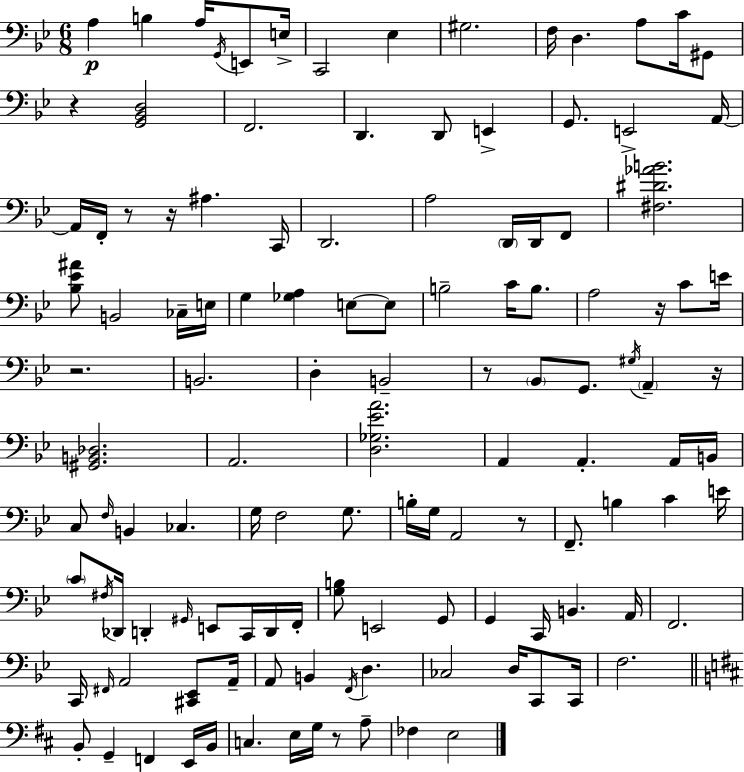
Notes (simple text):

A3/q B3/q A3/s {G2/s} E2/e E3/s C2/h Eb3/q G#3/h. F3/s D3/q. A3/e C4/s G#2/e R/q [G2,Bb2,D3]/h F2/h. D2/q. D2/e E2/q G2/e. E2/h A2/s A2/s F2/s R/e R/s A#3/q. C2/s D2/h. A3/h D2/s D2/s F2/e [F#3,D#4,Ab4,B4]/h. [Bb3,Eb4,A#4]/e B2/h Cb3/s E3/s G3/q [Gb3,A3]/q E3/e E3/e B3/h C4/s B3/e. A3/h R/s C4/e E4/s R/h. B2/h. D3/q B2/h R/e Bb2/e G2/e. {G#3/s} A2/q R/s [G#2,B2,Db3]/h. A2/h. [D3,Gb3,Eb4,A4]/h. A2/q A2/q. A2/s B2/s C3/e {F3/s} B2/q Cb3/q. G3/s F3/h G3/e. B3/s G3/s A2/h R/e F2/e. B3/q C4/q E4/s C4/e {F#3/s} Db2/s D2/q {G#2/s} E2/e C2/s D2/s F2/s [G3,B3]/e E2/h G2/e G2/q C2/s B2/q. A2/s F2/h. C2/s {F#2/s} A2/h [C#2,Eb2]/e A2/s A2/e B2/q {F2/s} D3/q. Cb3/h D3/s C2/e C2/s F3/h. B2/e G2/q F2/q E2/s B2/s C3/q. E3/s G3/s R/e A3/e Fb3/q E3/h